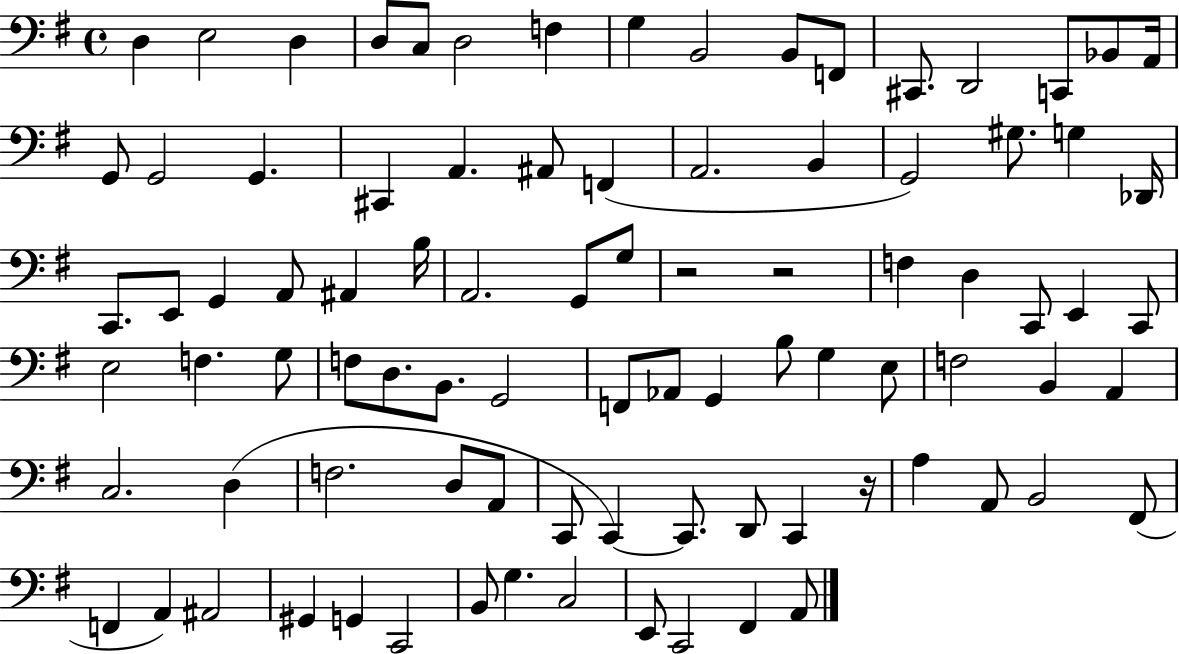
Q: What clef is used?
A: bass